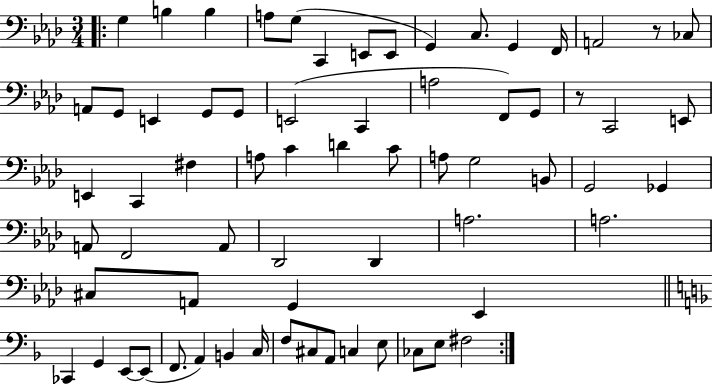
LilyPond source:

{
  \clef bass
  \numericTimeSignature
  \time 3/4
  \key aes \major
  \repeat volta 2 { \bar ".|:" g4 b4 b4 | a8 g8( c,4 e,8 e,8 | g,4) c8. g,4 f,16 | a,2 r8 ces8 | \break a,8 g,8 e,4 g,8 g,8 | e,2( c,4 | a2 f,8) g,8 | r8 c,2 e,8 | \break e,4 c,4 fis4 | a8 c'4 d'4 c'8 | a8 g2 b,8 | g,2 ges,4 | \break a,8 f,2 a,8 | des,2 des,4 | a2. | a2. | \break cis8 a,8 g,4 ees,4 | \bar "||" \break \key d \minor ces,4 g,4 e,8~ e,8( | f,8. a,4) b,4 c16 | f8 cis8 a,8 c4 e8 | ces8 e8 fis2 | \break }
}